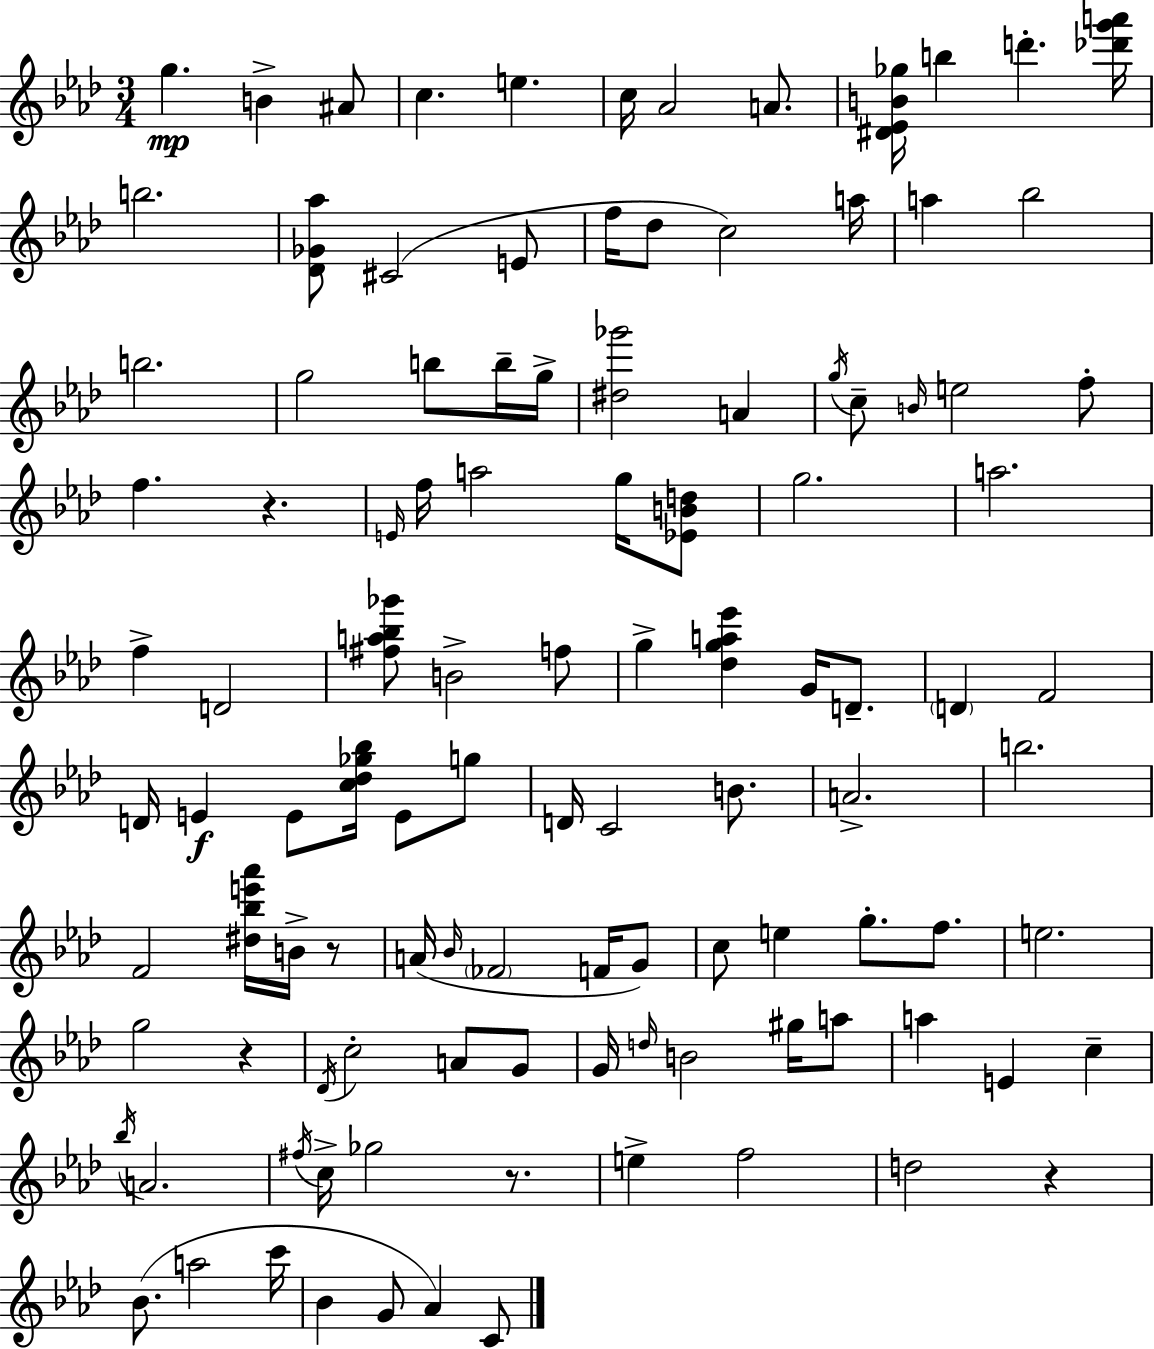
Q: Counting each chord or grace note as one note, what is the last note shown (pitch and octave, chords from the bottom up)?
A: C4